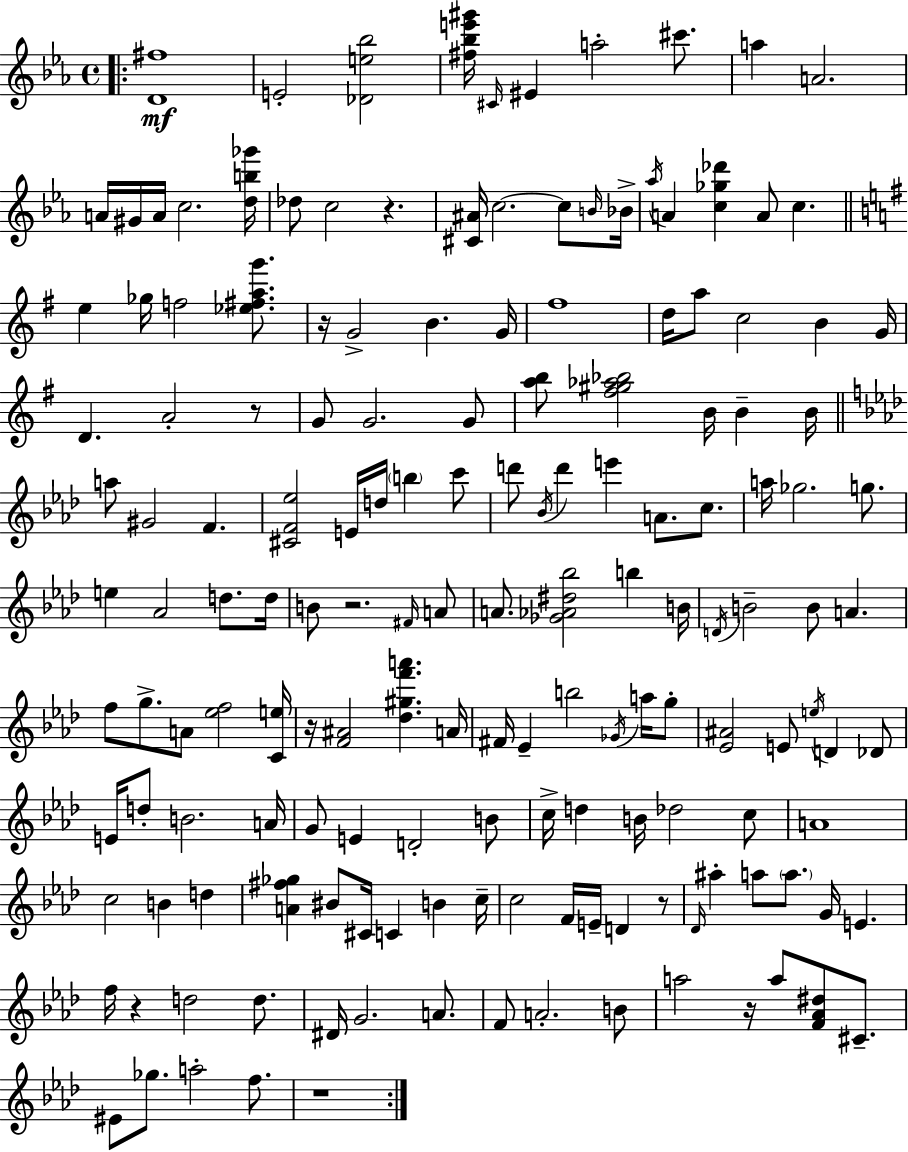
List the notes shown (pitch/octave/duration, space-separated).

[D4,F#5]/w E4/h [Db4,E5,Bb5]/h [F#5,Bb5,E6,G#6]/s {C#4/s} E#4/q A5/h C#6/e. A5/q A4/h. A4/s G#4/s A4/s C5/h. [D5,B5,Gb6]/s Db5/e C5/h R/q. [C#4,A#4]/s C5/h. C5/e {B4/s} Bb4/s {Ab5/s} A4/q [C5,Gb5,Db6]/q A4/e C5/q. E5/q Gb5/s F5/h [Eb5,F#5,A5,G6]/e. R/s G4/h B4/q. G4/s F#5/w D5/s A5/e C5/h B4/q G4/s D4/q. A4/h R/e G4/e G4/h. G4/e [A5,B5]/e [F#5,G#5,Ab5,Bb5]/h B4/s B4/q B4/s A5/e G#4/h F4/q. [C#4,F4,Eb5]/h E4/s D5/s B5/q C6/e D6/e {Bb4/s} D6/q E6/q A4/e. C5/e. A5/s Gb5/h. G5/e. E5/q Ab4/h D5/e. D5/s B4/e R/h. {F#4/s} A4/e A4/e. [Gb4,Ab4,D#5,Bb5]/h B5/q B4/s {D4/s} B4/h B4/e A4/q. F5/e G5/e. A4/e [Eb5,F5]/h [C4,E5]/s R/s [F4,A#4]/h [Db5,G#5,F6,A6]/q. A4/s F#4/s Eb4/q B5/h {Gb4/s} A5/s G5/e [Eb4,A#4]/h E4/e {E5/s} D4/q Db4/e E4/s D5/e B4/h. A4/s G4/e E4/q D4/h B4/e C5/s D5/q B4/s Db5/h C5/e A4/w C5/h B4/q D5/q [A4,F#5,Gb5]/q B#4/e C#4/s C4/q B4/q C5/s C5/h F4/s E4/s D4/q R/e {Db4/s} A#5/q A5/e A5/e. G4/s E4/q. F5/s R/q D5/h D5/e. D#4/s G4/h. A4/e. F4/e A4/h. B4/e A5/h R/s A5/e [F4,Ab4,D#5]/e C#4/e. E#4/e Gb5/e. A5/h F5/e. R/w